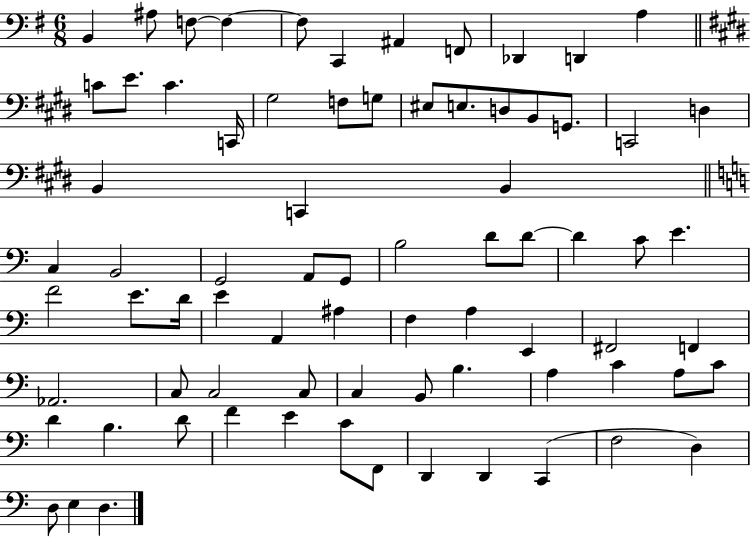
{
  \clef bass
  \numericTimeSignature
  \time 6/8
  \key g \major
  b,4 ais8 f8~ f4~ | f8 c,4 ais,4 f,8 | des,4 d,4 a4 | \bar "||" \break \key e \major c'8 e'8. c'4. c,16 | gis2 f8 g8 | eis8 e8. d8 b,8 g,8. | c,2 d4 | \break b,4 c,4 b,4 | \bar "||" \break \key c \major c4 b,2 | g,2 a,8 g,8 | b2 d'8 d'8~ | d'4 c'8 e'4. | \break f'2 e'8. d'16 | e'4 a,4 ais4 | f4 a4 e,4 | fis,2 f,4 | \break aes,2. | c8 c2 c8 | c4 b,8 b4. | a4 c'4 a8 c'8 | \break d'4 b4. d'8 | f'4 e'4 c'8 f,8 | d,4 d,4 c,4( | f2 d4) | \break d8 e4 d4. | \bar "|."
}